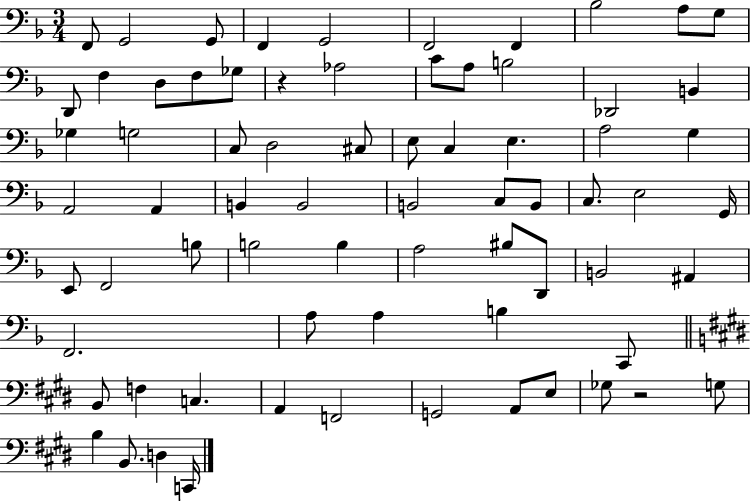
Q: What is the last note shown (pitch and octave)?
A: C2